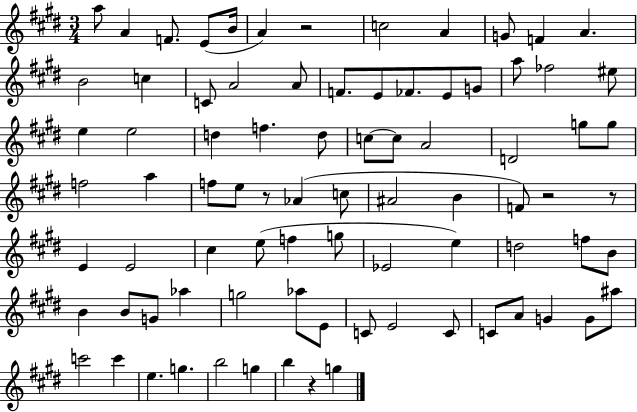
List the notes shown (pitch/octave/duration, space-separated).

A5/e A4/q F4/e. E4/e B4/s A4/q R/h C5/h A4/q G4/e F4/q A4/q. B4/h C5/q C4/e A4/h A4/e F4/e. E4/e Fb4/e. E4/e G4/e A5/e Fb5/h E#5/e E5/q E5/h D5/q F5/q. D5/e C5/e C5/e A4/h D4/h G5/e G5/e F5/h A5/q F5/e E5/e R/e Ab4/q C5/e A#4/h B4/q F4/e R/h R/e E4/q E4/h C#5/q E5/e F5/q G5/e Eb4/h E5/q D5/h F5/e B4/e B4/q B4/e G4/e Ab5/q G5/h Ab5/e E4/e C4/e E4/h C4/e C4/e A4/e G4/q G4/e A#5/e C6/h C6/q E5/q. G5/q. B5/h G5/q B5/q R/q G5/q